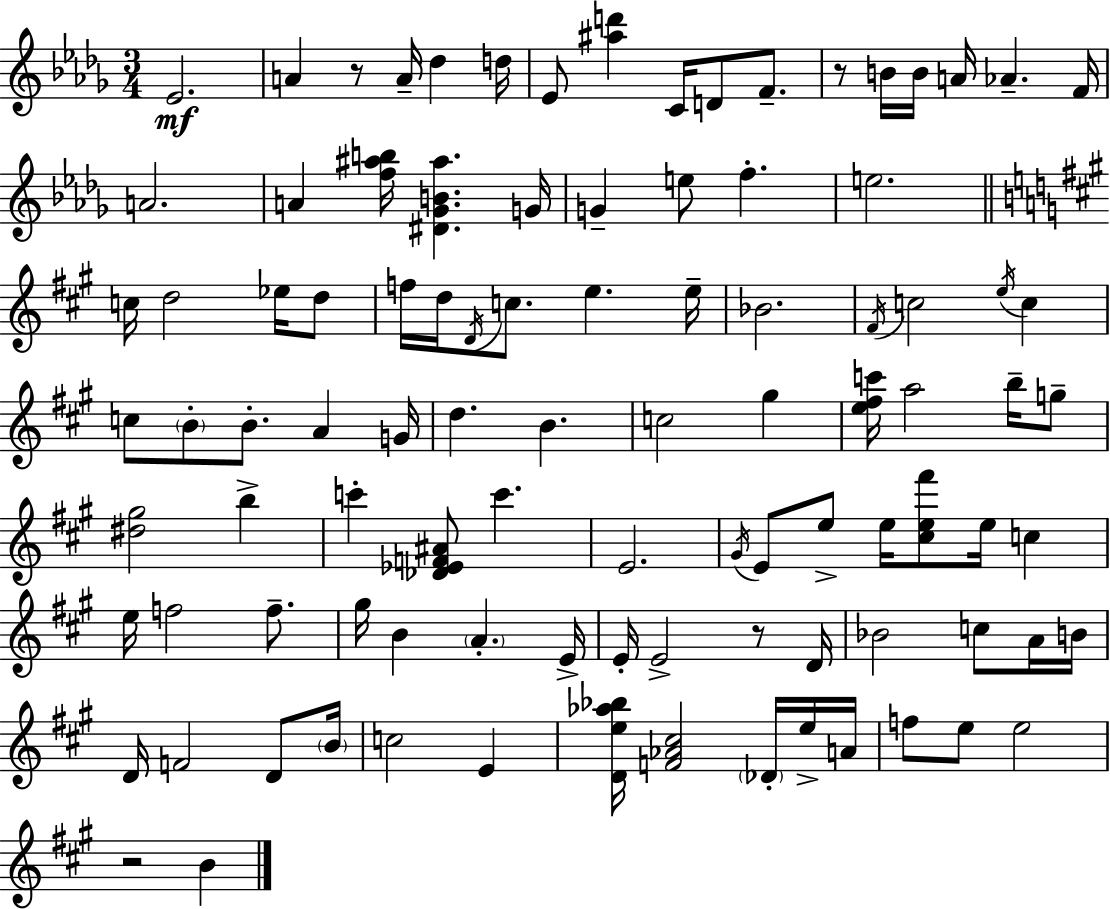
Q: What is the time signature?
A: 3/4